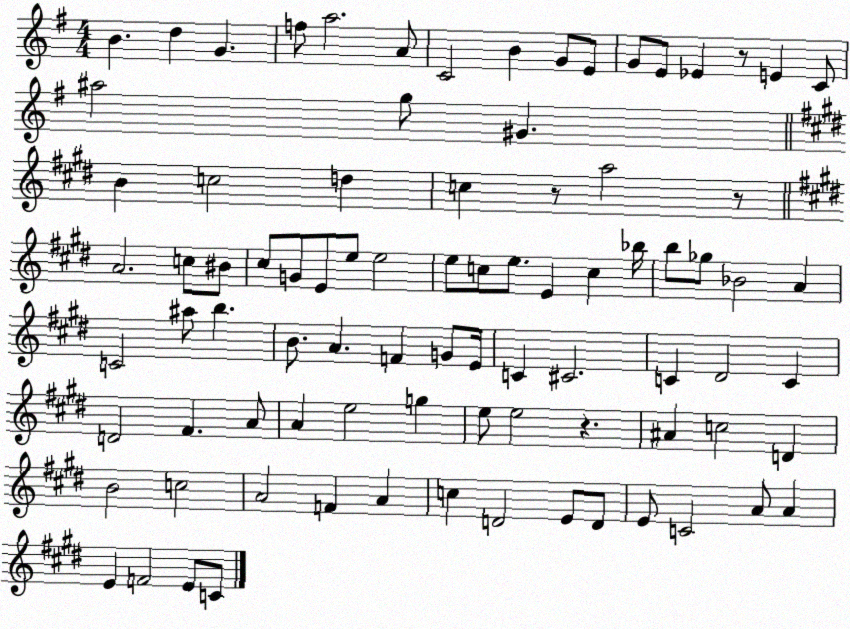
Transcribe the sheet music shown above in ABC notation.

X:1
T:
M:4/4
L:1/8
K:G
B3 d2 G3 | =f a6 A | C4 B2 G E | G E _E2 z =E2 C |
^a4 g ^G3 ||
K:E
B2 =c4 =d2 | =c2 z a4 z ||
K:E
A6 =c ^B | c =G E e e4 | e =c e3/2 E2 =c2 _b/2 | b _g _B4 A2 |
=C4 ^a b3 | B3/2 A3 =F2 =G E/2 | =C2 ^C6 | =C2 D4 =C2 |
=D4 F3 A | A2 e4 =g2 | e e4 z3 | ^A2 =c4 =D2 |
B4 =c4 | A4 =F2 A2 | =c2 =D4 E =D | E =C4 A A2 |
E2 =F4 E =C |]